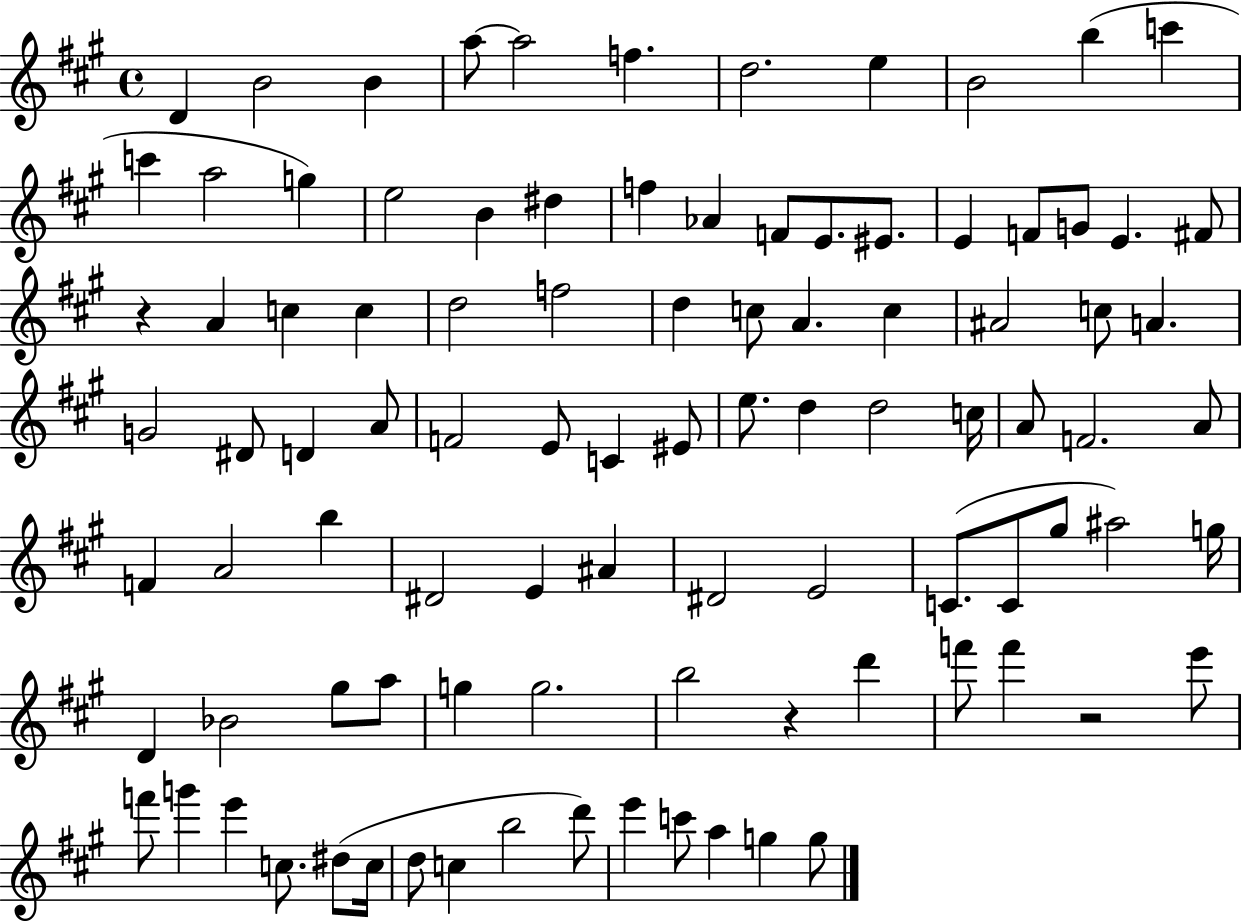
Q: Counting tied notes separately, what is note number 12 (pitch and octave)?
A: C6